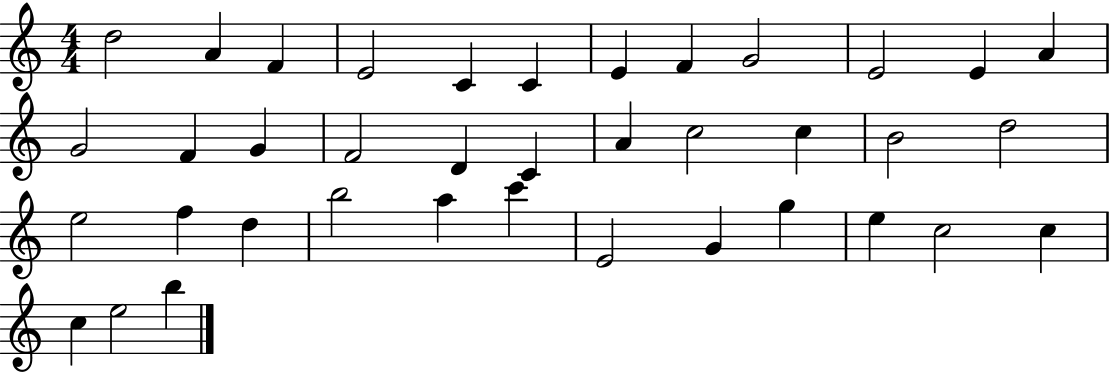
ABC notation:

X:1
T:
M:4/4
L:1/8
K:C
d4 A2 F2 | E4 C2 C2 | E2 F2 G4 | E4 E2 A2 |
G4 F2 G2 | F4 D2 C2 | A2 c4 c2 | B4 d4 |
e4 f2 d2 | b4 a2 c'2 | E4 G2 g2 | e2 c4 c2 |
c2 e4 b2 |]